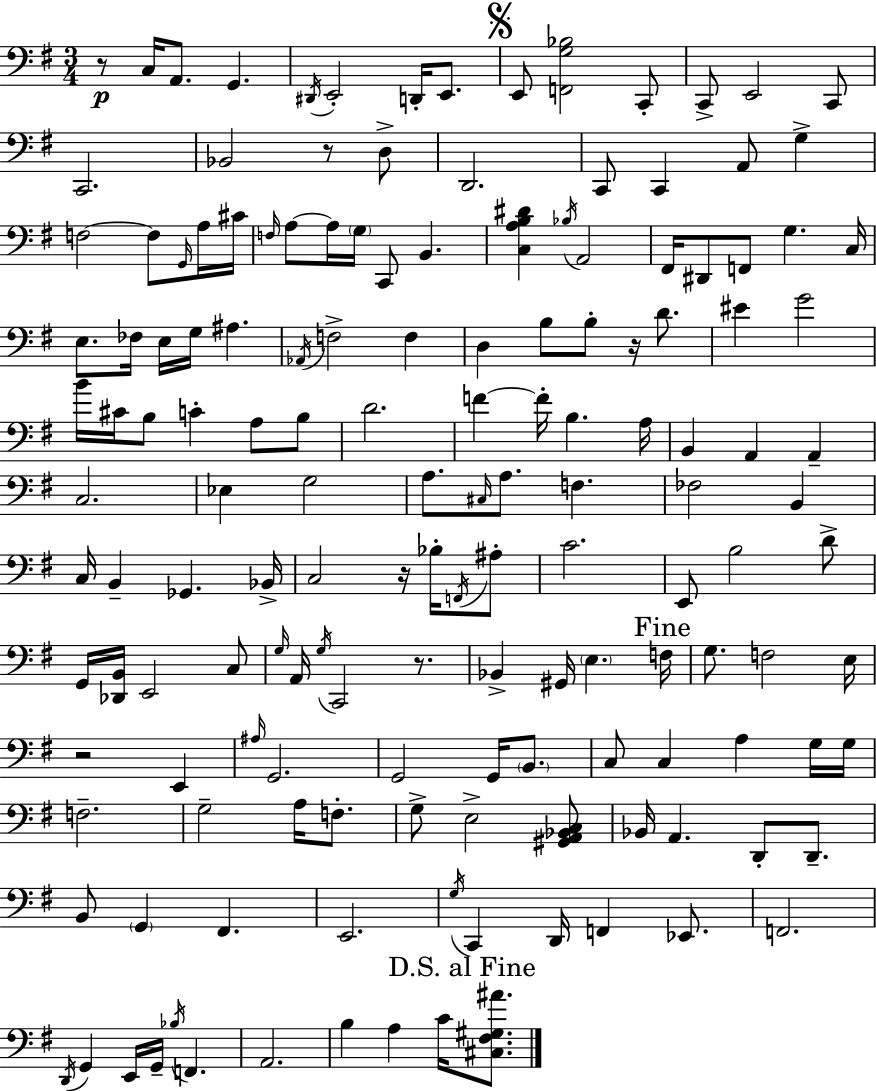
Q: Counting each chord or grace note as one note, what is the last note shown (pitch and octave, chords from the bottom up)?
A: [C#3,F#3,G#3,A#4]